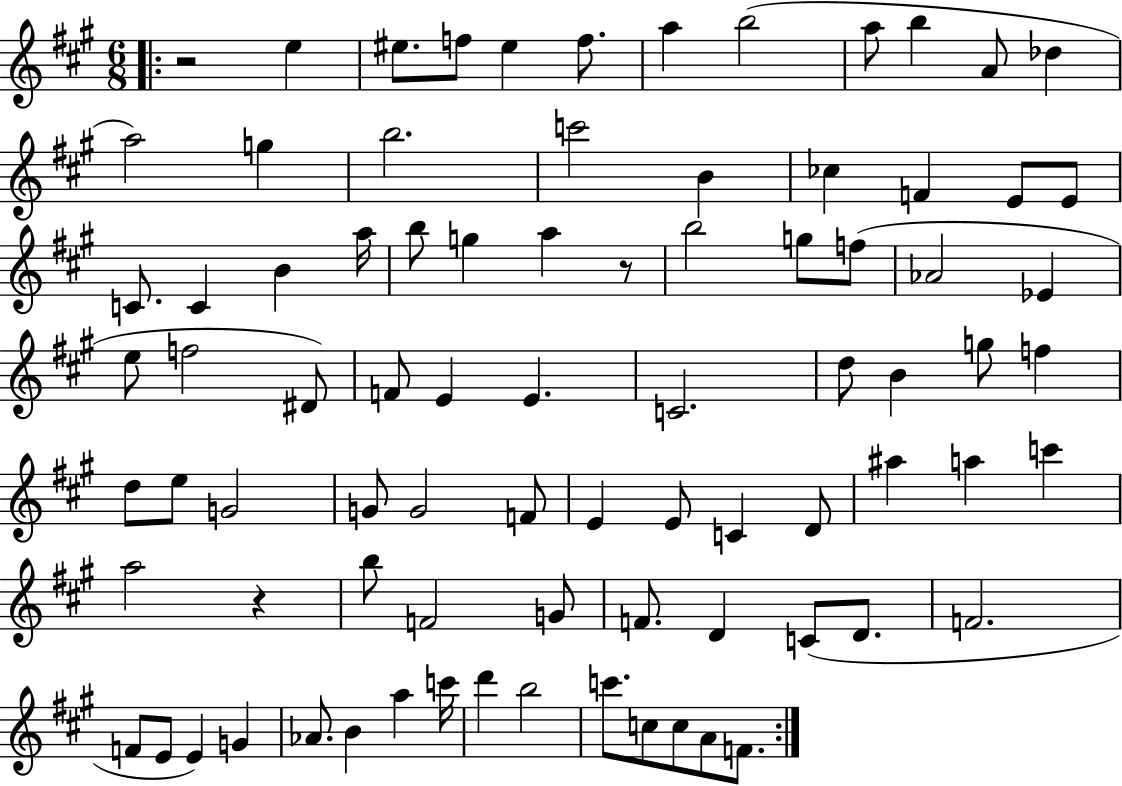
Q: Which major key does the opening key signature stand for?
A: A major